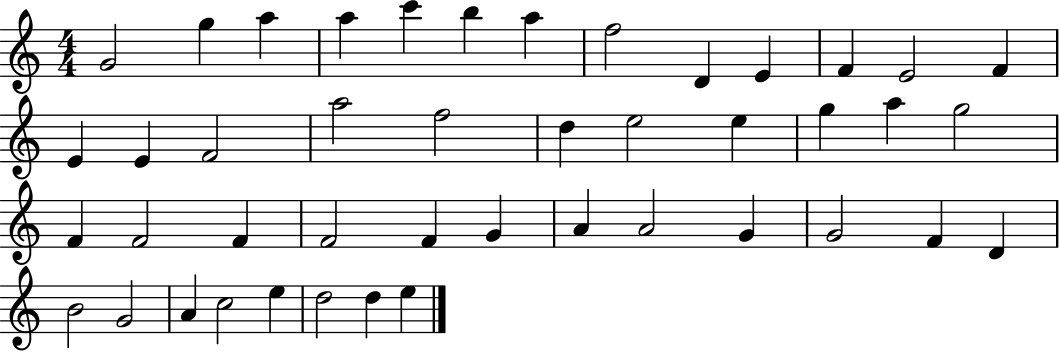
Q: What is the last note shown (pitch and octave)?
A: E5